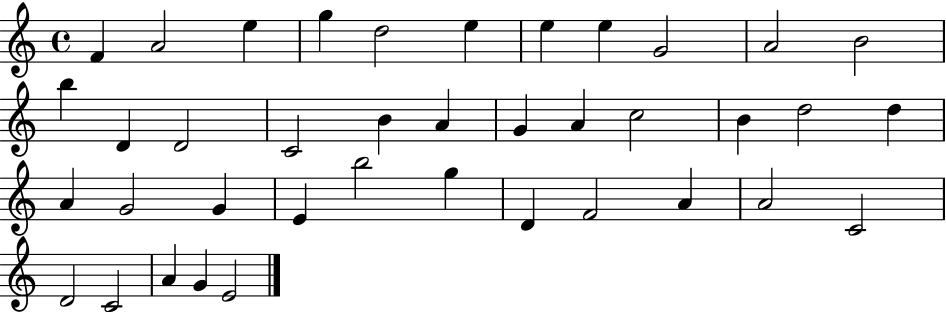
X:1
T:
M:C
L:1/8
K:C
F2 A4 e2 | g2 d4 e2 | e2 e2 G4 | A4 B4 |
b2 D2 D4 | C4 B2 A2 | G2 A2 c4 | B2 d4 d2 |
A2 G4 G2 | E2 b4 g2 | D2 F4 A2 | A4 C4 |
D4 C4 | A2 G2 E4 |]